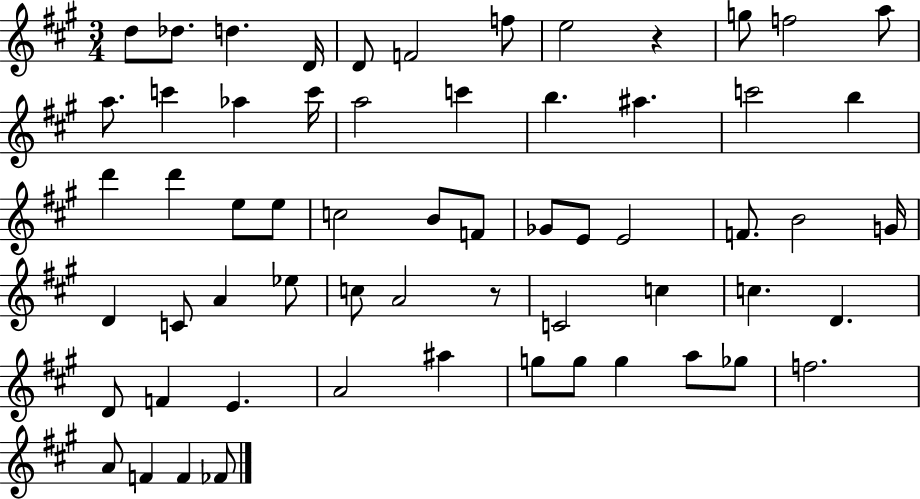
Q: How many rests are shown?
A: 2